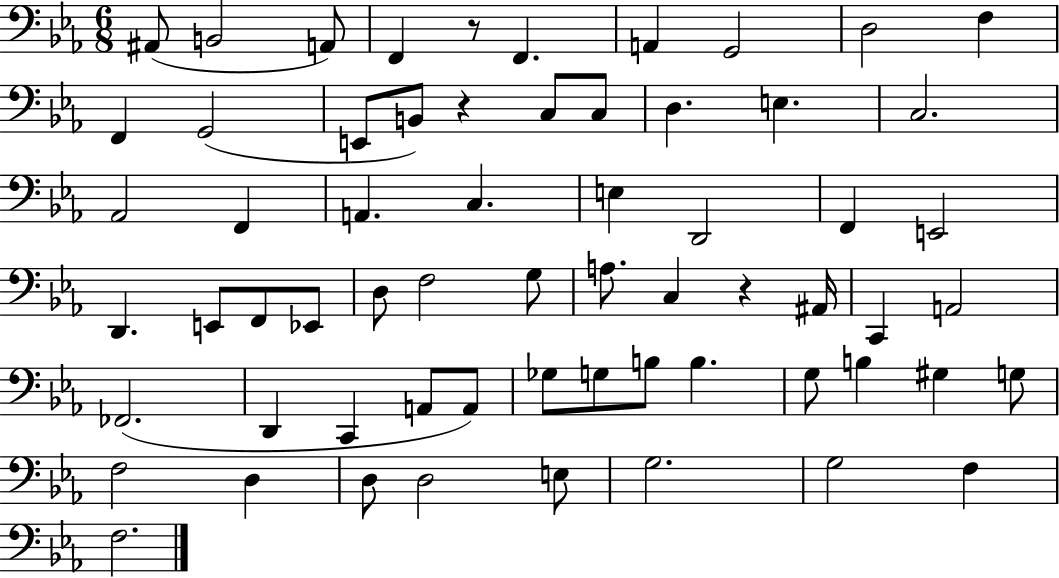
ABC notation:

X:1
T:
M:6/8
L:1/8
K:Eb clef=bass
(^A,, =B,,4 =A,,) | F,,2 z F,,3 | =A,,2 G,,4 | D,4 F,2 |
F,,2 (G,,4 | =E,, =B,,) z2 C, C, | D,3 =E,3 | C,6 |
A,,4 F,,2 | =A,,3 C,3 | =E,2 D,,4 | F,,2 =E,,4 |
D,,3 =E,, F,, _E,, | D, F,4 G, | =A,3/2 C,2 z2 ^A,,/2 | C,,2 =A,,4 |
(_F,,6 | D,,2 C,,2 =A,, =A,,) | _G, =G, =B, =B,3 | G, =B,2 ^G,2 =G, |
F,4 D,2 | D, D,4 =E, | G,6 | G,4 F,2 |
F,6 |]